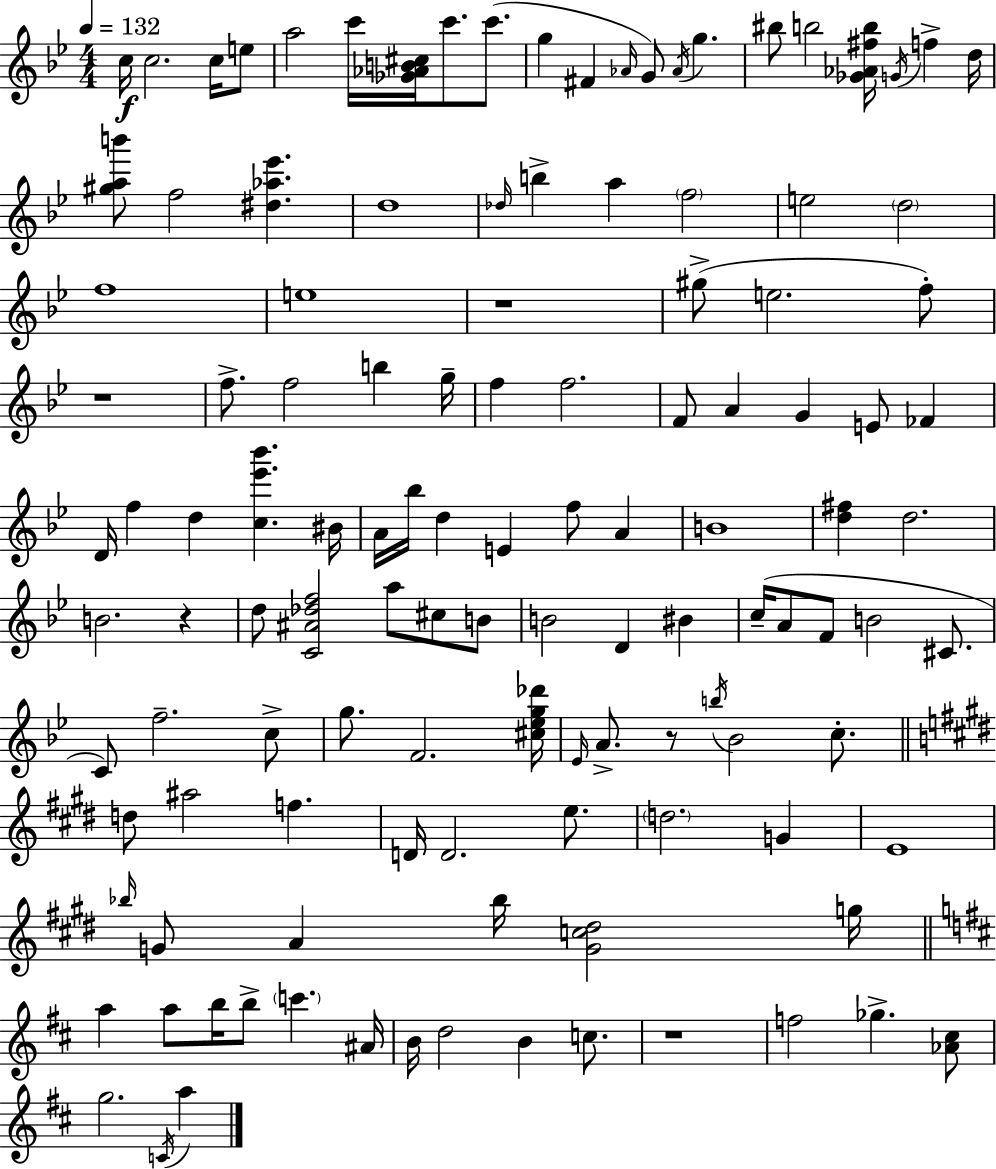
X:1
T:
M:4/4
L:1/8
Q:1/4=132
K:Bb
!f!c/2 c6 c/2 =e | a4 c'/2 [_G_A=B^c]/2 =c'3/2 (=c'3/2 | g2 ^F2 {_A/2} G) {/_A/2} g3 | ^b =b4 [_G_A^f=b]/2 {/=G/2} !accent!=f2 d/2 |
[^ga=b'] f4 [^d_ae']3 | d8 | {_d/2} !accent!=b2 a2 f4 | =e4 d4 |
f8 | =e8 | z8 | (!accent!^g =e6 .f) |
z8 | !accent!f3/2 f4 =b2 !tenuto!g/2 | f2 f6 | F A2 G2 =E _F2 |
D/2 f2 d2 [ce'b']3 ^B/2 | A/2 b/2 d2 =E2 f A2 | =B8 | [d^f]2 d6 |
=B6 z2 | d [C^A_df]4 =a ^c =B | =B4 D2 ^B2 | (!tenuto!c/2 A F =B4 ^C3/2 |
C) !tenuto!f6 !accent!c | g3/2 F6 [^ceg_d']/2 | {E/2} !accent!A3/2 z {/=b/2} _B4 .c3/2 ||
K:E
=d ^a4 =f3 | =D/2 =D6 e3/2 | =d6 =G2 | E8 |
{_b/2} =G A2 _b/2 [=G=cd]4 =g/2 ||
K:Bm
a2 a b/2 !accent!b =c'3 ^A/2 | B/2 d4 B2 =c3/2 | z8 | =f4 !accent!_g3 [_Ac] |
g6 {/=C/2} a2 |]